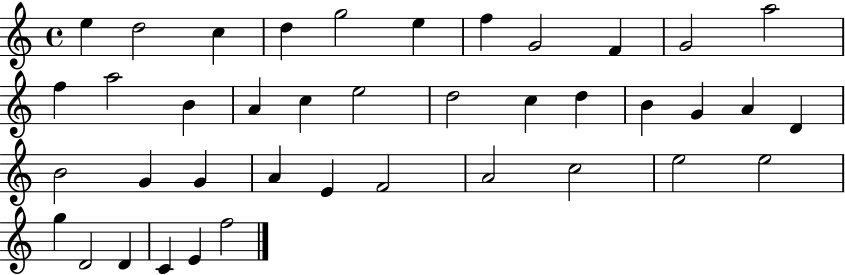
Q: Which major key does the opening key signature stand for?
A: C major